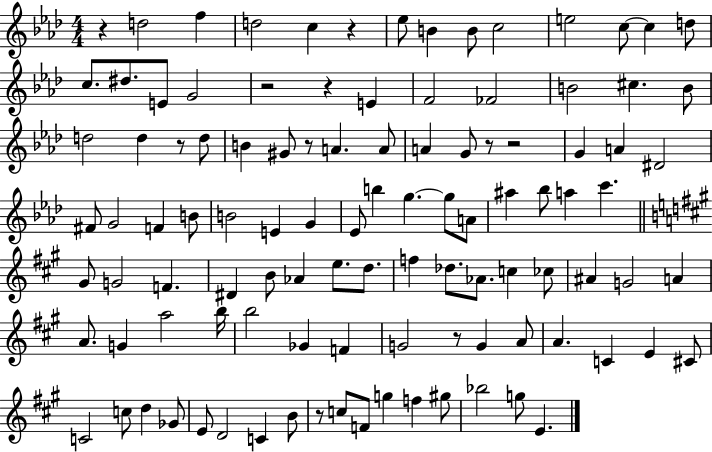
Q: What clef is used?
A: treble